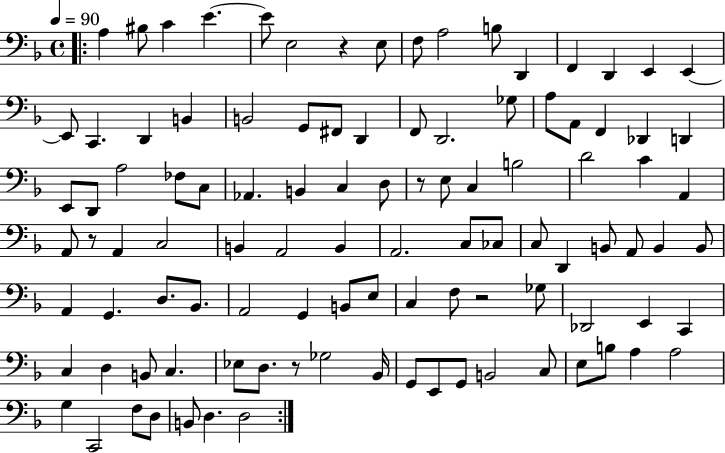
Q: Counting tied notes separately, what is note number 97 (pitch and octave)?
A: B2